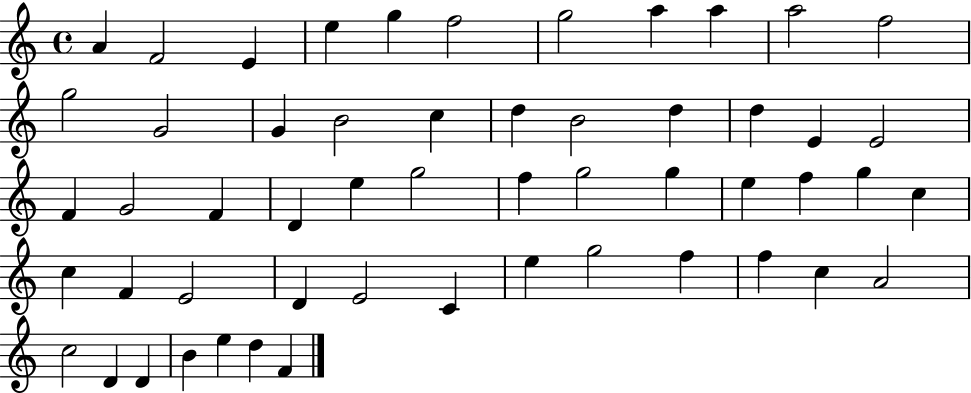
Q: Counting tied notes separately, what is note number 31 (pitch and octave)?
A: G5